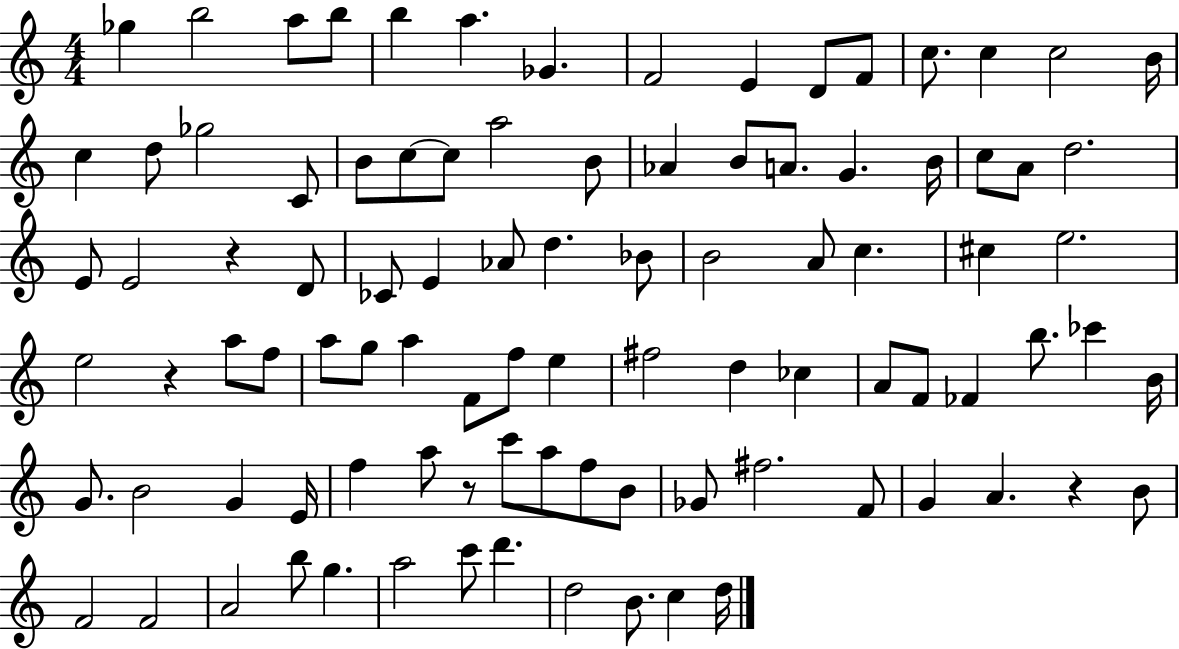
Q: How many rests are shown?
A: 4